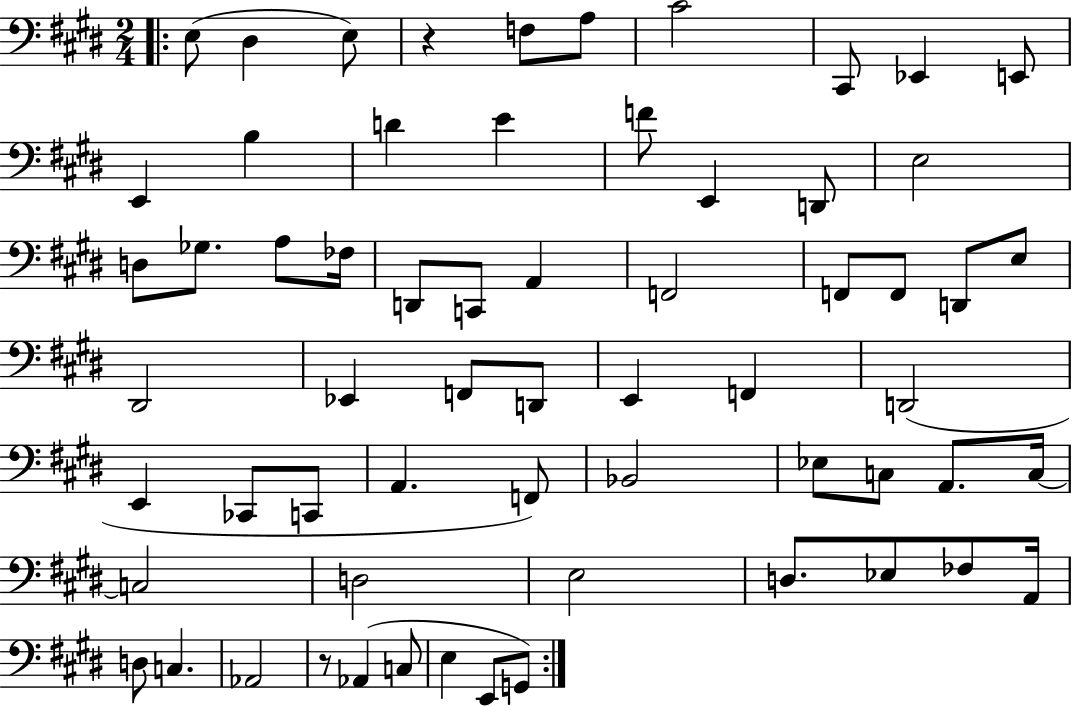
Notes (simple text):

E3/e D#3/q E3/e R/q F3/e A3/e C#4/h C#2/e Eb2/q E2/e E2/q B3/q D4/q E4/q F4/e E2/q D2/e E3/h D3/e Gb3/e. A3/e Fb3/s D2/e C2/e A2/q F2/h F2/e F2/e D2/e E3/e D#2/h Eb2/q F2/e D2/e E2/q F2/q D2/h E2/q Cb2/e C2/e A2/q. F2/e Bb2/h Eb3/e C3/e A2/e. C3/s C3/h D3/h E3/h D3/e. Eb3/e Fb3/e A2/s D3/e C3/q. Ab2/h R/e Ab2/q C3/e E3/q E2/e G2/e